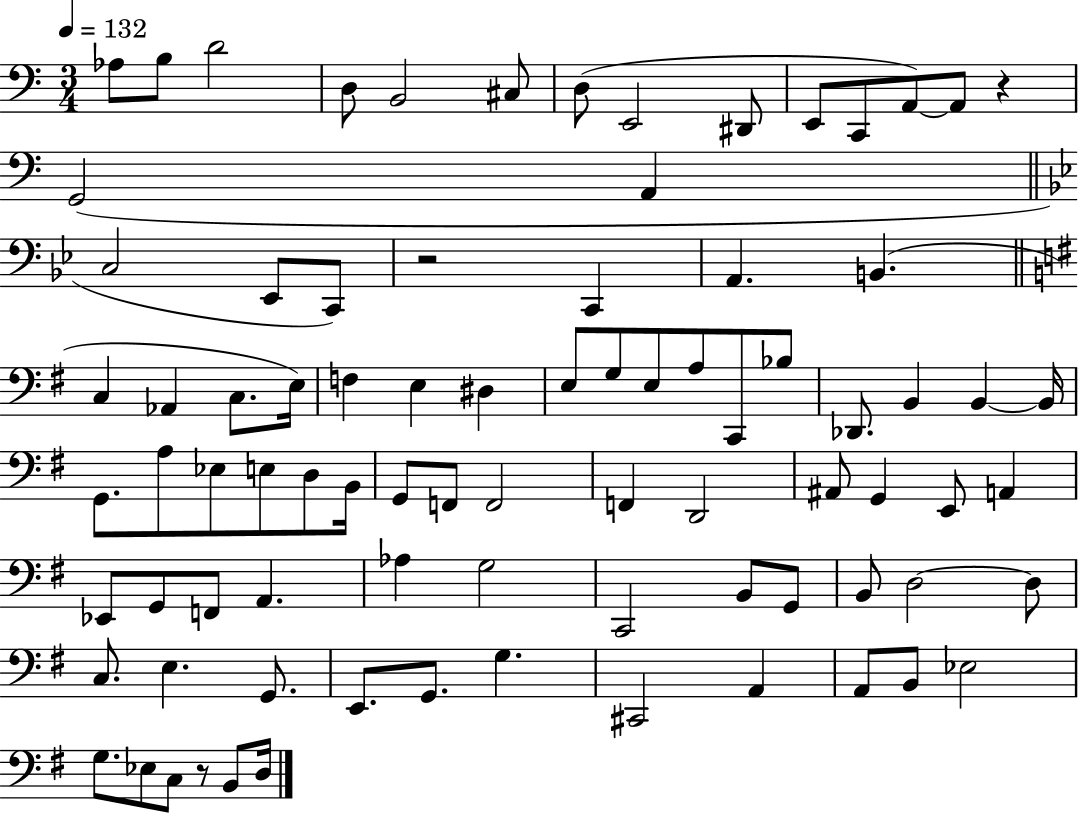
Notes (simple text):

Ab3/e B3/e D4/h D3/e B2/h C#3/e D3/e E2/h D#2/e E2/e C2/e A2/e A2/e R/q G2/h A2/q C3/h Eb2/e C2/e R/h C2/q A2/q. B2/q. C3/q Ab2/q C3/e. E3/s F3/q E3/q D#3/q E3/e G3/e E3/e A3/e C2/e Bb3/e Db2/e. B2/q B2/q B2/s G2/e. A3/e Eb3/e E3/e D3/e B2/s G2/e F2/e F2/h F2/q D2/h A#2/e G2/q E2/e A2/q Eb2/e G2/e F2/e A2/q. Ab3/q G3/h C2/h B2/e G2/e B2/e D3/h D3/e C3/e. E3/q. G2/e. E2/e. G2/e. G3/q. C#2/h A2/q A2/e B2/e Eb3/h G3/e. Eb3/e C3/e R/e B2/e D3/s